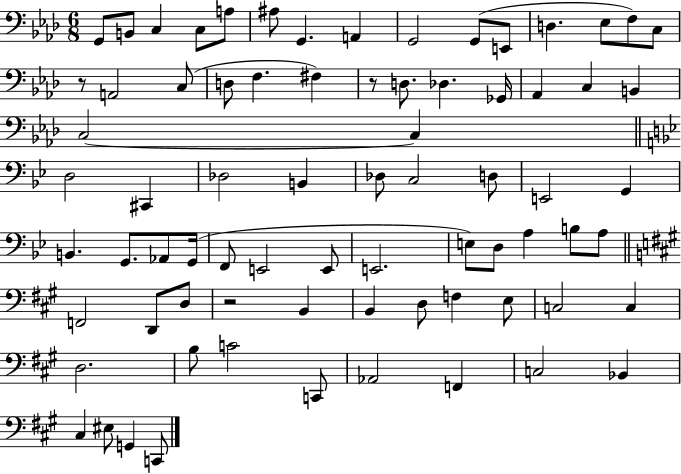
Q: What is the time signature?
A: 6/8